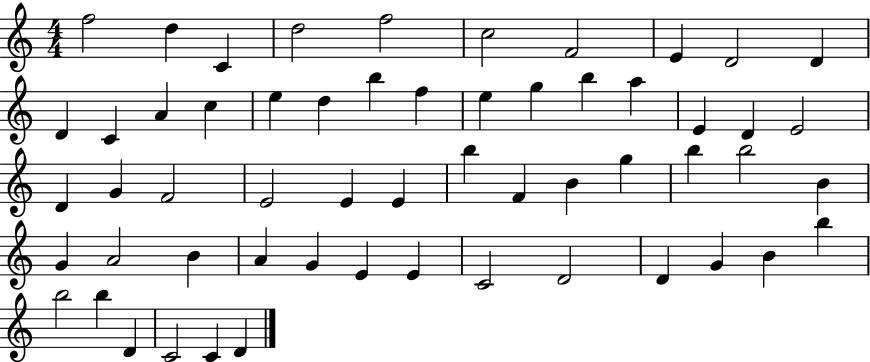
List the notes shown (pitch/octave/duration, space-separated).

F5/h D5/q C4/q D5/h F5/h C5/h F4/h E4/q D4/h D4/q D4/q C4/q A4/q C5/q E5/q D5/q B5/q F5/q E5/q G5/q B5/q A5/q E4/q D4/q E4/h D4/q G4/q F4/h E4/h E4/q E4/q B5/q F4/q B4/q G5/q B5/q B5/h B4/q G4/q A4/h B4/q A4/q G4/q E4/q E4/q C4/h D4/h D4/q G4/q B4/q B5/q B5/h B5/q D4/q C4/h C4/q D4/q